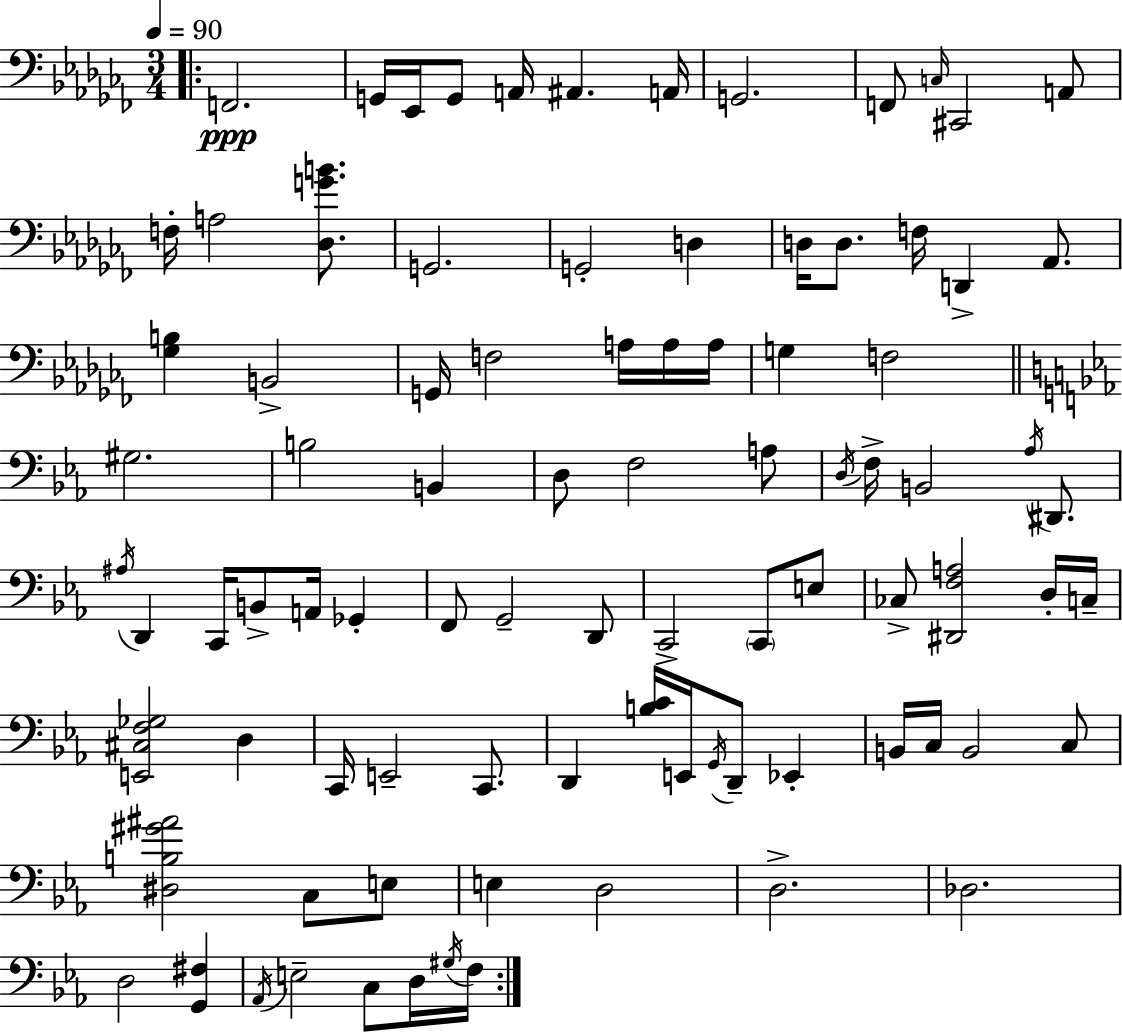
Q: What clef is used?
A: bass